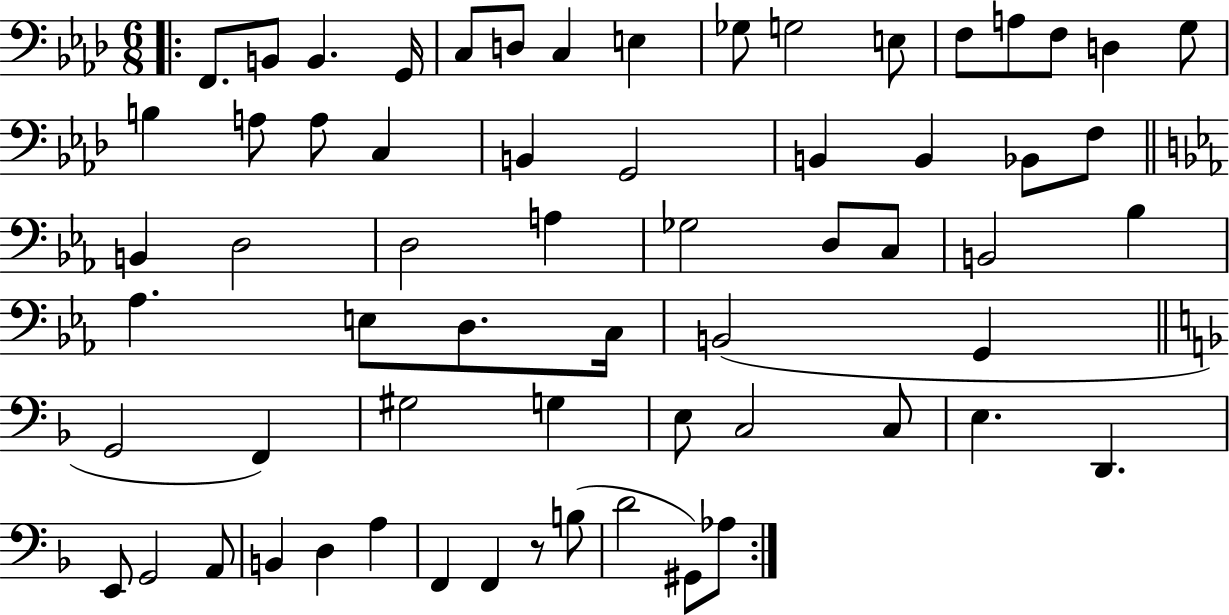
F2/e. B2/e B2/q. G2/s C3/e D3/e C3/q E3/q Gb3/e G3/h E3/e F3/e A3/e F3/e D3/q G3/e B3/q A3/e A3/e C3/q B2/q G2/h B2/q B2/q Bb2/e F3/e B2/q D3/h D3/h A3/q Gb3/h D3/e C3/e B2/h Bb3/q Ab3/q. E3/e D3/e. C3/s B2/h G2/q G2/h F2/q G#3/h G3/q E3/e C3/h C3/e E3/q. D2/q. E2/e G2/h A2/e B2/q D3/q A3/q F2/q F2/q R/e B3/e D4/h G#2/e Ab3/e